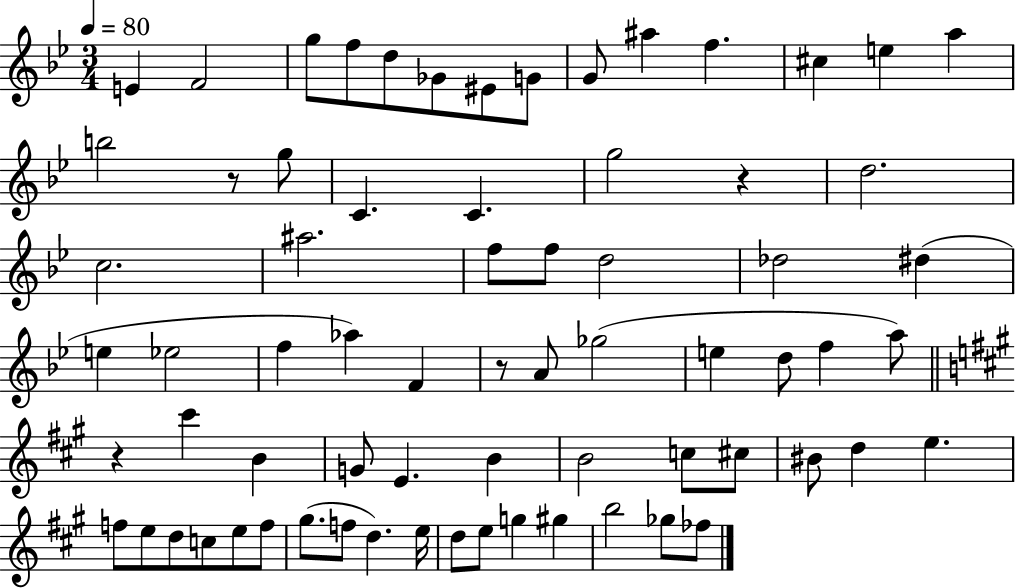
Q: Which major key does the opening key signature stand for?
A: Bb major